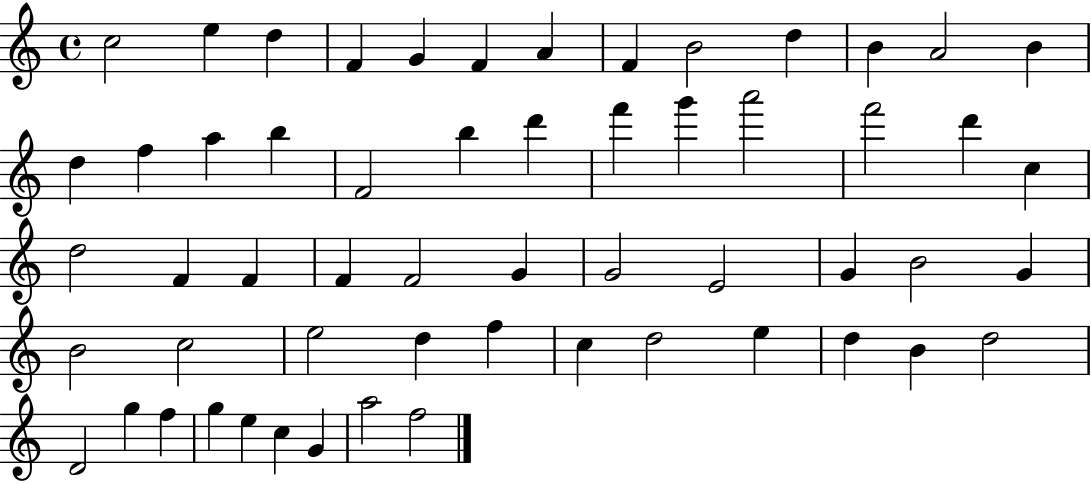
C5/h E5/q D5/q F4/q G4/q F4/q A4/q F4/q B4/h D5/q B4/q A4/h B4/q D5/q F5/q A5/q B5/q F4/h B5/q D6/q F6/q G6/q A6/h F6/h D6/q C5/q D5/h F4/q F4/q F4/q F4/h G4/q G4/h E4/h G4/q B4/h G4/q B4/h C5/h E5/h D5/q F5/q C5/q D5/h E5/q D5/q B4/q D5/h D4/h G5/q F5/q G5/q E5/q C5/q G4/q A5/h F5/h